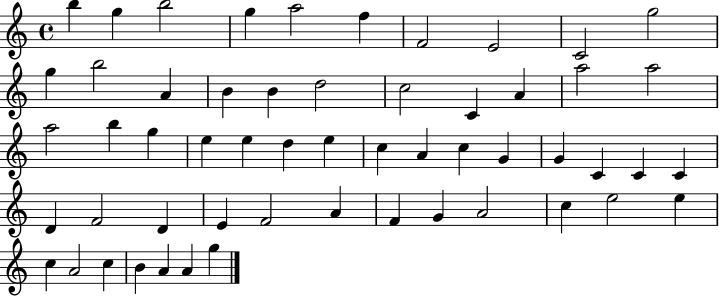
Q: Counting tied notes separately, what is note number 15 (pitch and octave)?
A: B4